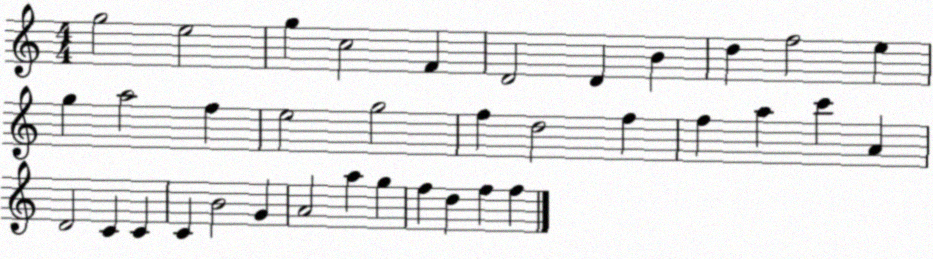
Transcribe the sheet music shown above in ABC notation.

X:1
T:
M:4/4
L:1/8
K:C
g4 e4 | g2 c4 F2 | D4 D2 B2 | d2 f4 e2 |
g2 a4 f2 | e4 g4 | f2 d4 f2 | f2 a2 c'2 A2 |
D4 C2 C2 | C2 B4 G2 | A4 a2 g2 | f2 d2 f2 f2 |]